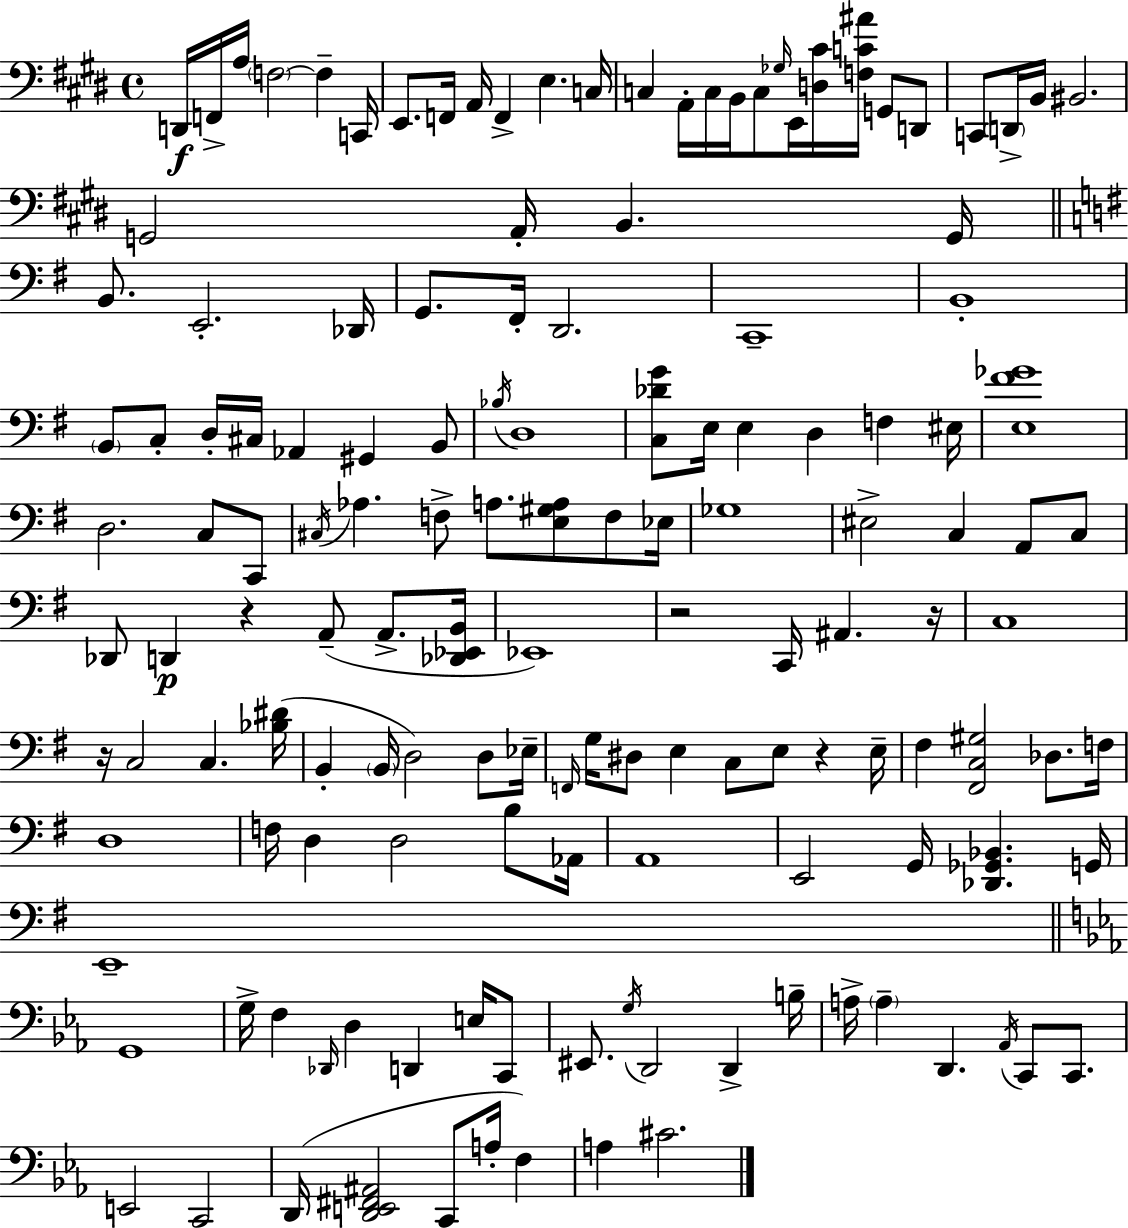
{
  \clef bass
  \time 4/4
  \defaultTimeSignature
  \key e \major
  d,16\f f,16-> a16 \parenthesize f2~ f4-- c,16 | e,8. f,16 a,16 f,4-> e4. c16 | c4 a,16-. c16 b,16 c8 \grace { ges16 } e,16 <d cis'>16 <f c' ais'>16 g,8 d,8 | c,8 \parenthesize d,16-> b,16 bis,2. | \break g,2 a,16-. b,4. g,16 | \bar "||" \break \key e \minor b,8. e,2.-. des,16 | g,8. fis,16-. d,2. | c,1-- | b,1-. | \break \parenthesize b,8 c8-. d16-. cis16 aes,4 gis,4 b,8 | \acciaccatura { bes16 } d1 | <c des' g'>8 e16 e4 d4 f4 eis16 | <e fis' ges'>1 | \break d2. c8 c,8 | \acciaccatura { cis16 } aes4. f8-> a8. <e gis a>8 f8 ees16 | ges1 | eis2-> c4 a,8 c8 | \break des,8 d,4\p r4 a,8--( a,8.-> <des, ees, b,>16 | ees,1) | r2 c,16 ais,4. r16 | c1 | \break r16 c2 c4. <bes dis'>16( | b,4-. \parenthesize b,16 d2) d8 ees16-- | \grace { f,16 } g16 dis8 e4 c8 e8 r4 e16-- | fis4 <fis, c gis>2 des8. f16 | \break d1 | f16 d4 d2 b8 aes,16 | a,1 | e,2 g,16 <des, ges, bes,>4. g,16 | \break e,1-- | \bar "||" \break \key c \minor g,1 | g16-> f4 \grace { des,16 } d4 d,4 e16 c,8 | eis,8. \acciaccatura { g16 } d,2 d,4-> b16-- | a16-> \parenthesize a4-- d,4. \acciaccatura { aes,16 } c,8 c,8. | \break e,2 c,2 | d,16( <d, e, fis, ais,>2 c,8 a16-. f4) | a4 cis'2. | \bar "|."
}